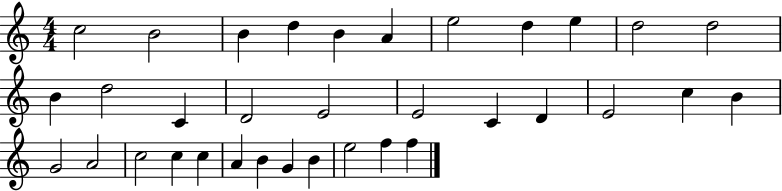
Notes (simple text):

C5/h B4/h B4/q D5/q B4/q A4/q E5/h D5/q E5/q D5/h D5/h B4/q D5/h C4/q D4/h E4/h E4/h C4/q D4/q E4/h C5/q B4/q G4/h A4/h C5/h C5/q C5/q A4/q B4/q G4/q B4/q E5/h F5/q F5/q